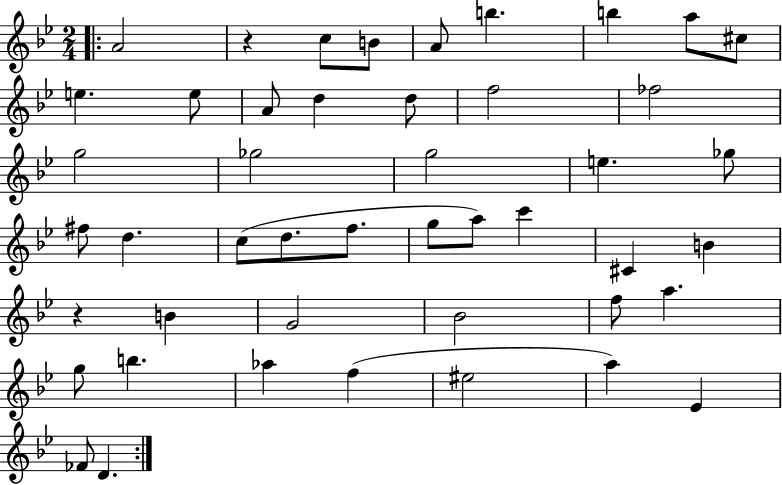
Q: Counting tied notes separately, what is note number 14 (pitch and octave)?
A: F5